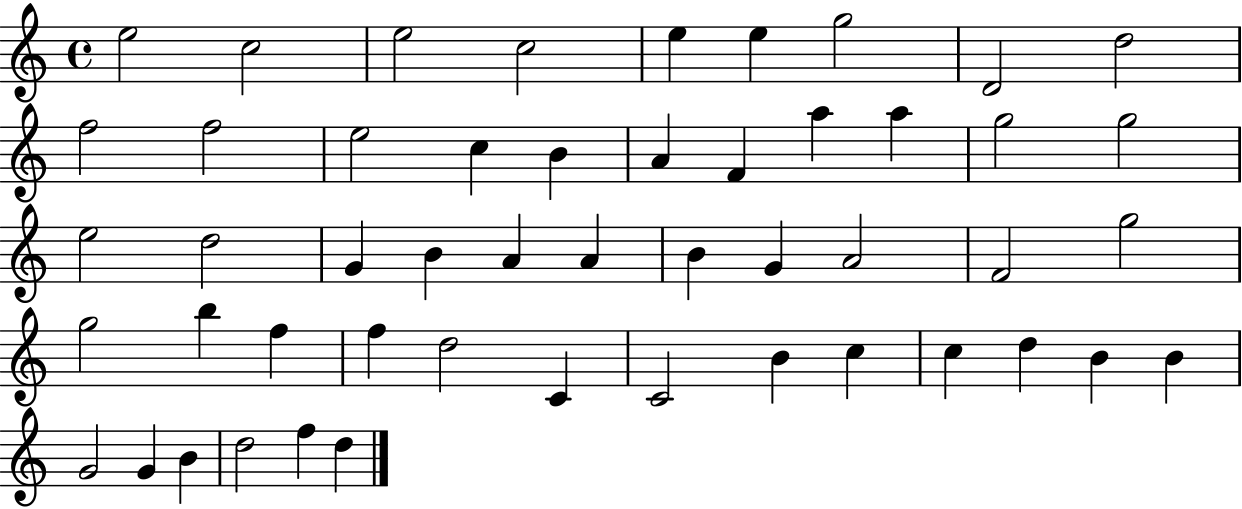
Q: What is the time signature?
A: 4/4